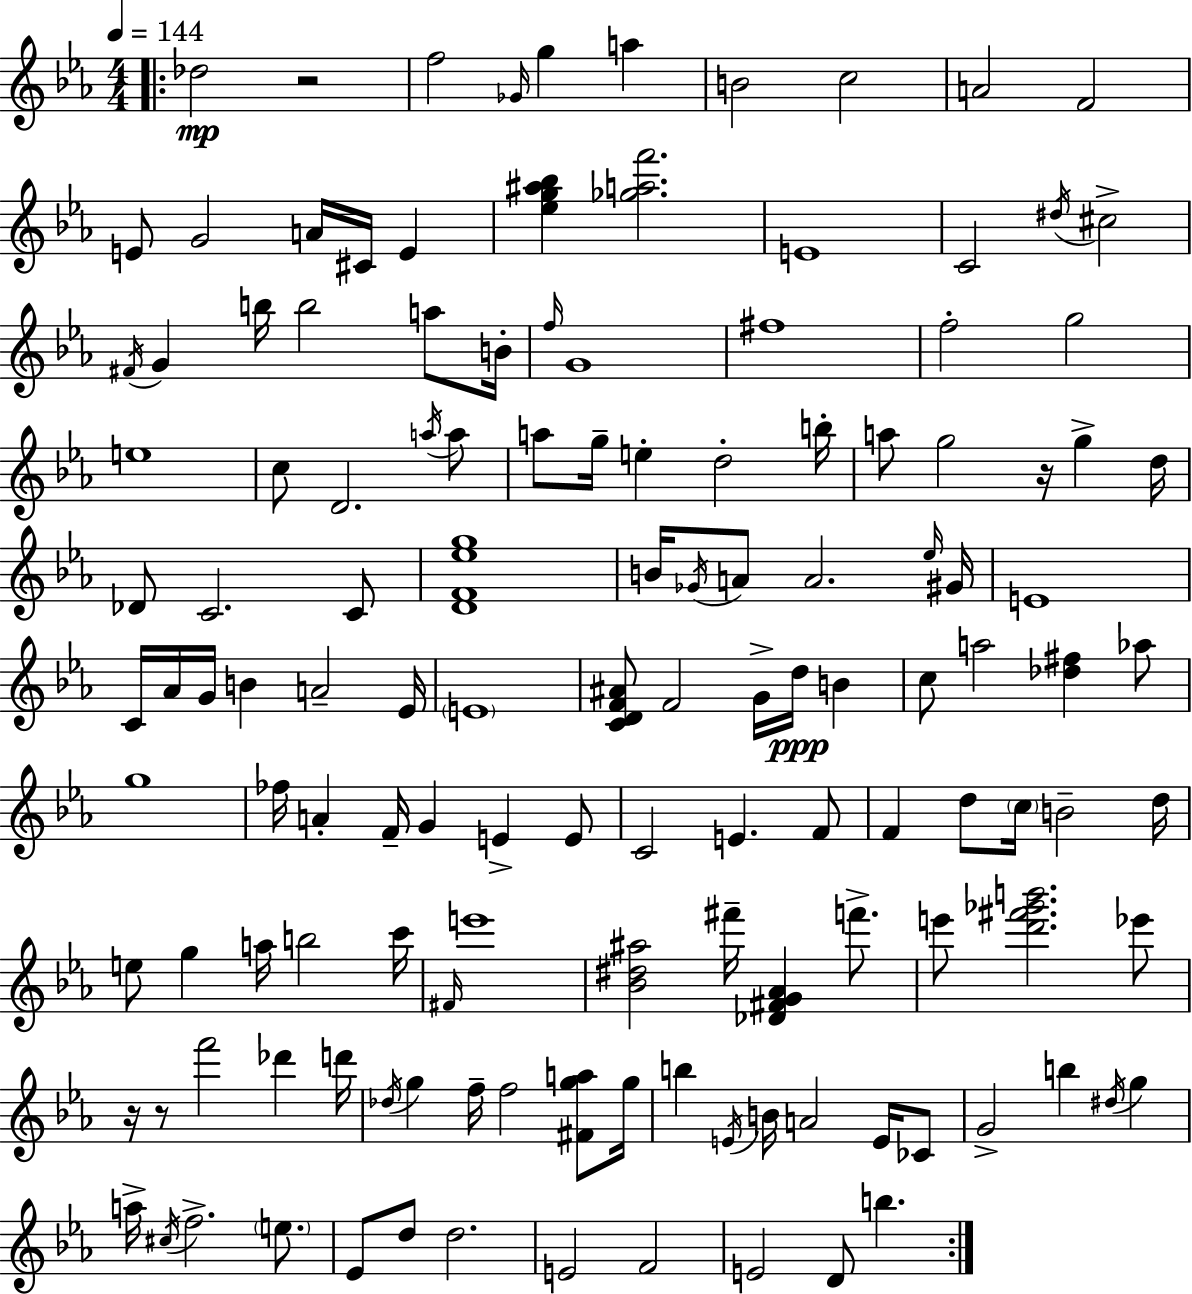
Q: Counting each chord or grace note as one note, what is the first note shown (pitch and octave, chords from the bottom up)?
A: Db5